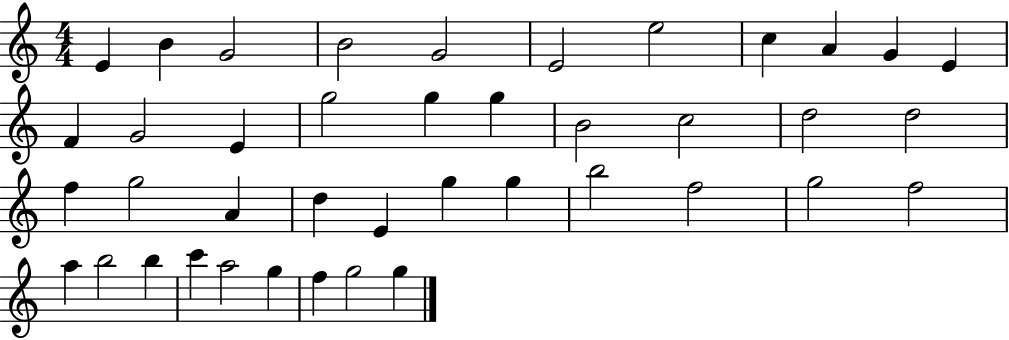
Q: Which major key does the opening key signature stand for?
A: C major